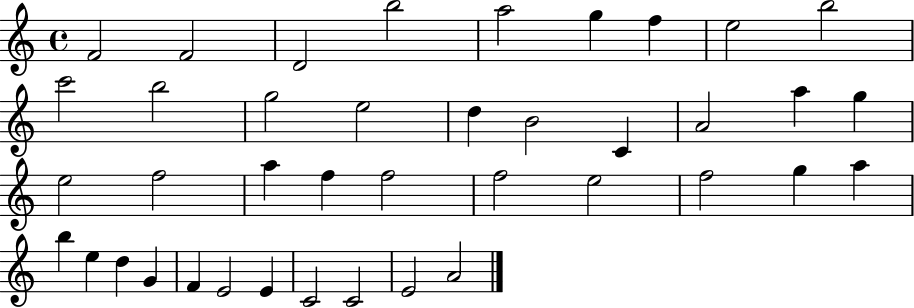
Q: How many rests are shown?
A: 0